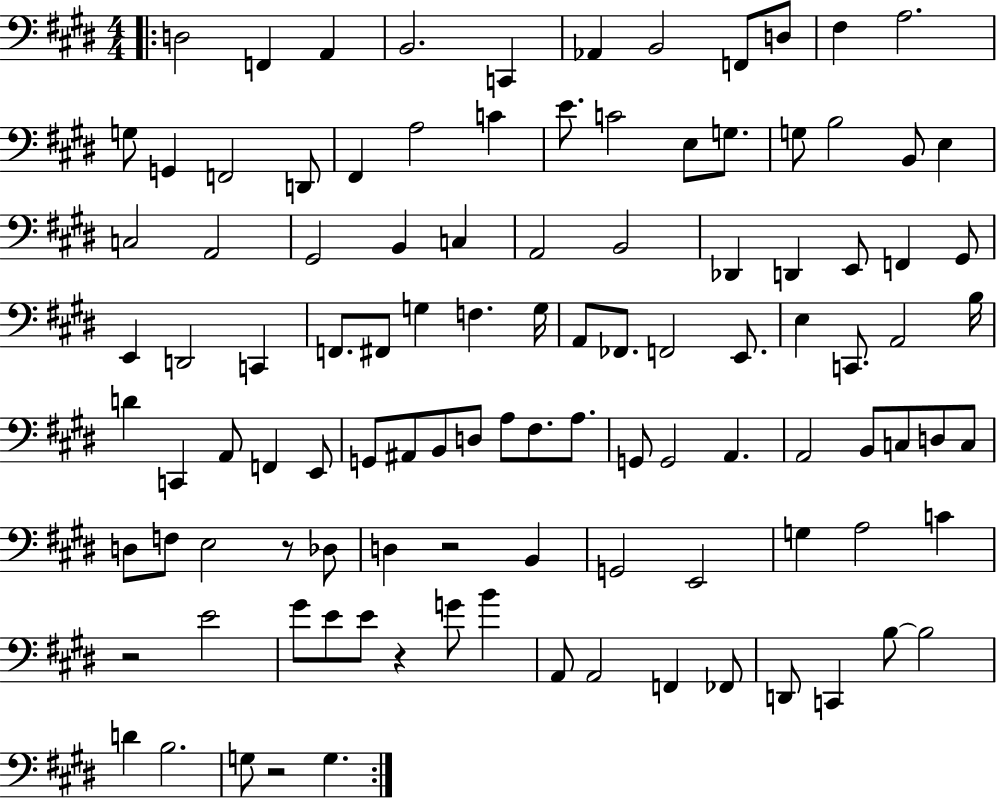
X:1
T:
M:4/4
L:1/8
K:E clef=bass
|: =D,4 =F,,2 A,,2 | B,,6 =C,,2 | _A,,2 B,,4 =F,, =D, | F,2 A,6 |
=G, =G,,2 =F,,4 =D,, | F,,2 A,4 =C2 | E3/2 =C4 E, =G,3/2 | =G, B,4 B,, E,2 |
=C,4 A,,4 | G,,4 B,,2 =C,2 | A,,4 B,,4 | _D,,2 =D,,2 E,, =F,,2 G,, |
E,,2 =D,,4 =C,,2 | =F,,3/2 ^F,, =G,2 =F,3 =G,/2 | A,, _F,,3/2 =F,,4 E,,3/2 | E,2 =C,,3/2 A,,4 B,/2 |
=D2 =C,,2 A,, =F,,2 E,, | =G,, ^A,, B,, =D, =A, F,3/2 =A,3/2 | =G,, =G,,4 A,,3 | A,,4 B,, =C, =D, =C, |
=D, =F, E,4 z _D, | =D,2 z4 B,,2 | =G,,4 E,,4 | =G,2 A,4 =C2 |
z4 E4 | G E E z2 =G B2 | A,, A,,4 =F,,2 _F,, | =D,, =C,,2 B,- B,4 |
=D2 B,6 | =G, z4 =G,3 :|